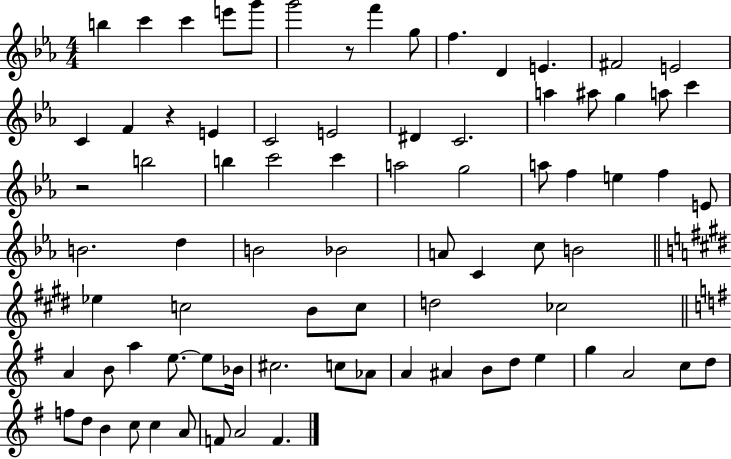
{
  \clef treble
  \numericTimeSignature
  \time 4/4
  \key ees \major
  b''4 c'''4 c'''4 e'''8 g'''8 | g'''2 r8 f'''4 g''8 | f''4. d'4 e'4. | fis'2 e'2 | \break c'4 f'4 r4 e'4 | c'2 e'2 | dis'4 c'2. | a''4 ais''8 g''4 a''8 c'''4 | \break r2 b''2 | b''4 c'''2 c'''4 | a''2 g''2 | a''8 f''4 e''4 f''4 e'8 | \break b'2. d''4 | b'2 bes'2 | a'8 c'4 c''8 b'2 | \bar "||" \break \key e \major ees''4 c''2 b'8 c''8 | d''2 ces''2 | \bar "||" \break \key g \major a'4 b'8 a''4 e''8.~ e''8 bes'16 | cis''2. c''8 aes'8 | a'4 ais'4 b'8 d''8 e''4 | g''4 a'2 c''8 d''8 | \break f''8 d''8 b'4 c''8 c''4 a'8 | f'8 a'2 f'4. | \bar "|."
}